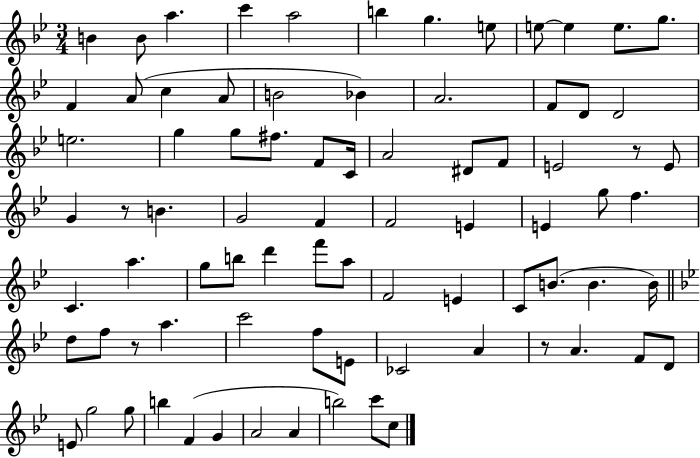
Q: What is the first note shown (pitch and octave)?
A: B4